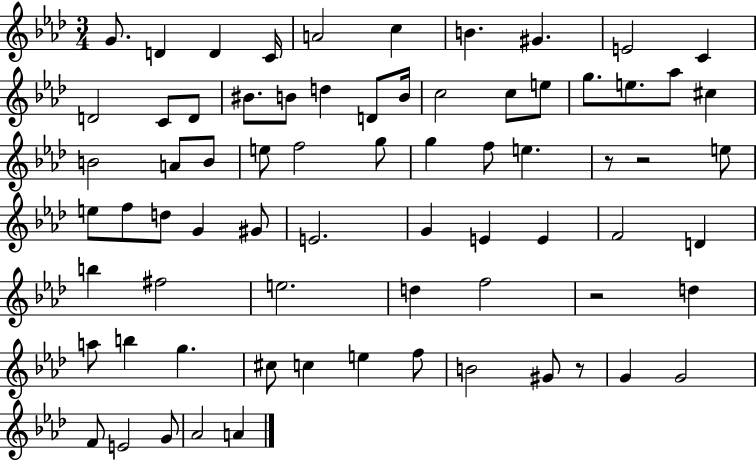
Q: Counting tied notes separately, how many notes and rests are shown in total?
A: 72